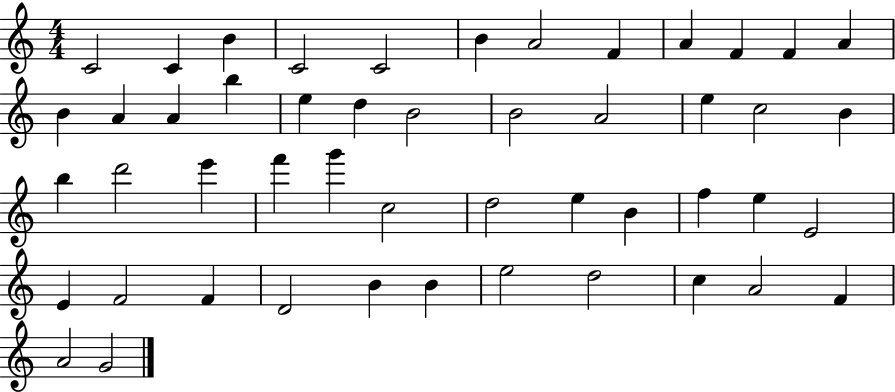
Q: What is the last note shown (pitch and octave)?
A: G4